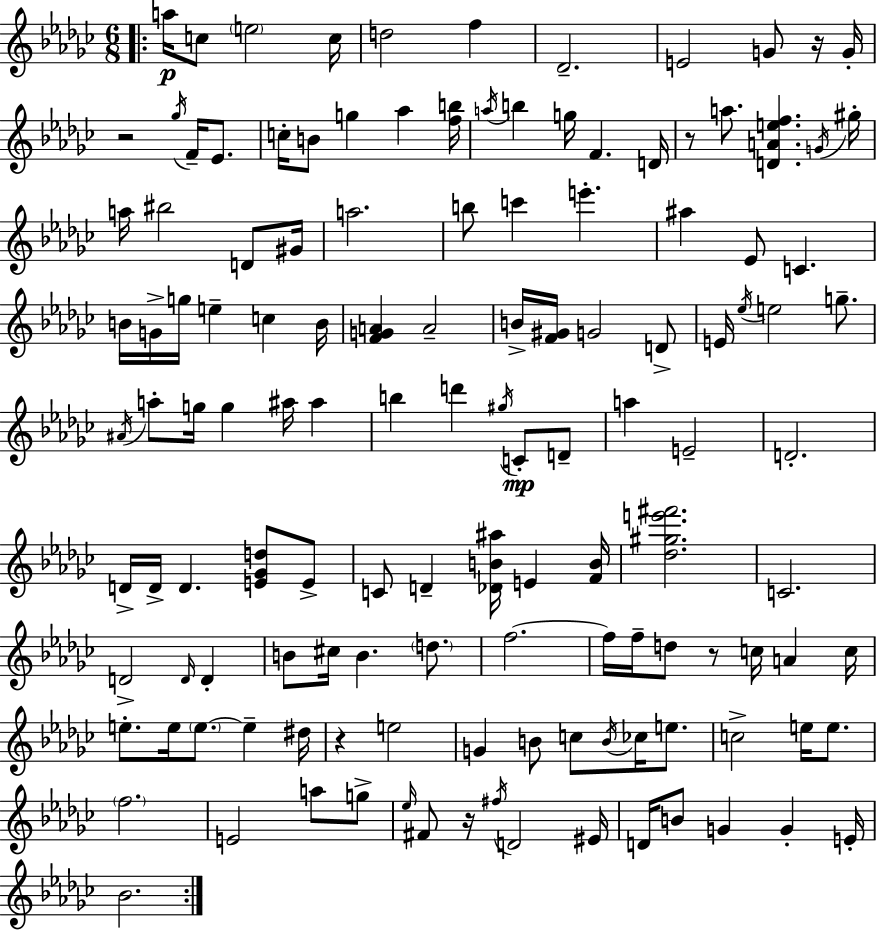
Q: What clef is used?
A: treble